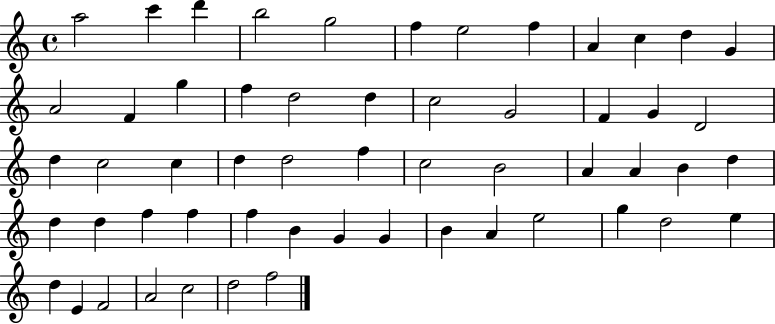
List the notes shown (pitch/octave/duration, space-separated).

A5/h C6/q D6/q B5/h G5/h F5/q E5/h F5/q A4/q C5/q D5/q G4/q A4/h F4/q G5/q F5/q D5/h D5/q C5/h G4/h F4/q G4/q D4/h D5/q C5/h C5/q D5/q D5/h F5/q C5/h B4/h A4/q A4/q B4/q D5/q D5/q D5/q F5/q F5/q F5/q B4/q G4/q G4/q B4/q A4/q E5/h G5/q D5/h E5/q D5/q E4/q F4/h A4/h C5/h D5/h F5/h